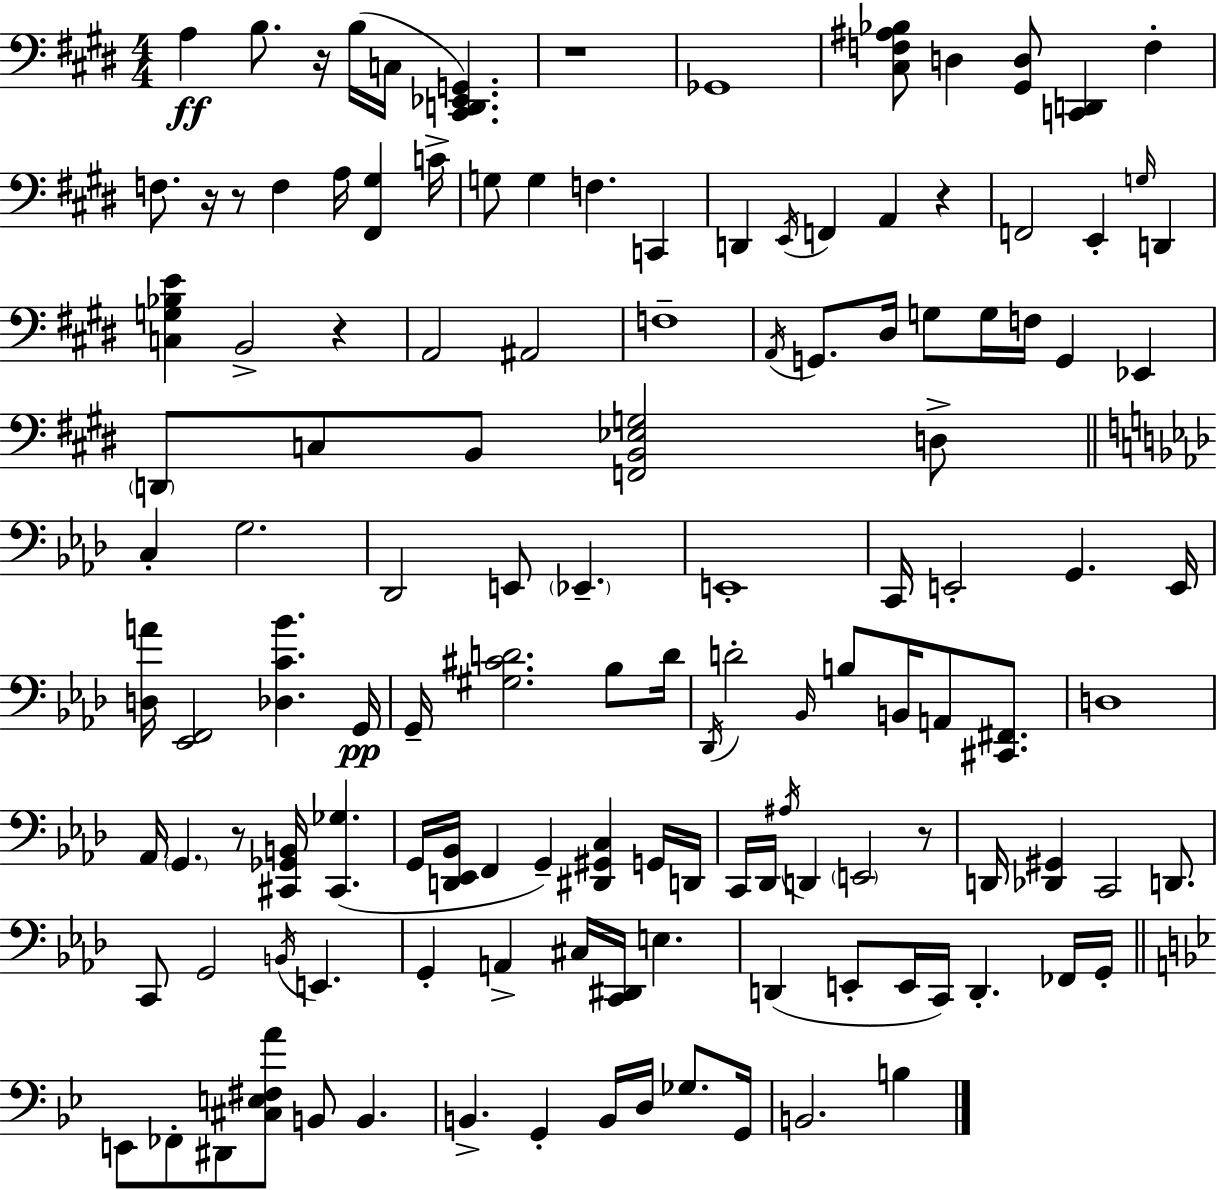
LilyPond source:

{
  \clef bass
  \numericTimeSignature
  \time 4/4
  \key e \major
  a4\ff b8. r16 b16( c16 <cis, d, ees, g,>4.) | r1 | ges,1 | <cis f ais bes>8 d4 <gis, d>8 <c, d,>4 f4-. | \break f8. r16 r8 f4 a16 <fis, gis>4 c'16-> | g8 g4 f4. c,4 | d,4 \acciaccatura { e,16 } f,4 a,4 r4 | f,2 e,4-. \grace { g16 } d,4 | \break <c g bes e'>4 b,2-> r4 | a,2 ais,2 | f1-- | \acciaccatura { a,16 } g,8. dis16 g8 g16 f16 g,4 ees,4 | \break \parenthesize d,8 c8 b,8 <f, b, ees g>2 d8-> | \bar "||" \break \key aes \major c4-. g2. | des,2 e,8 \parenthesize ees,4.-- | e,1-. | c,16 e,2-. g,4. e,16 | \break <d a'>16 <ees, f,>2 <des c' bes'>4. g,16\pp | g,16-- <gis cis' d'>2. bes8 d'16 | \acciaccatura { des,16 } d'2-. \grace { bes,16 } b8 b,16 a,8 <cis, fis,>8. | d1 | \break aes,16 \parenthesize g,4. r8 <cis, ges, b,>16 <cis, ges>4.( | g,16 <d, ees, bes,>16 f,4 g,4--) <dis, gis, c>4 g,16 d,16 | c,16 des,16 \acciaccatura { ais16 } d,4 \parenthesize e,2 r8 | d,16 <des, gis,>4 c,2 d,8. | \break c,8 g,2 \acciaccatura { b,16 } e,4. | g,4-. a,4-> cis16 <c, dis,>16 e4. | d,4( e,8-. e,16 c,16) d,4.-. fes,16 g,16-. | \bar "||" \break \key g \minor e,8 fes,8-. dis,8 <cis e fis a'>8 b,8 b,4. | b,4.-> g,4-. b,16 d16 ges8. g,16 | b,2. b4 | \bar "|."
}